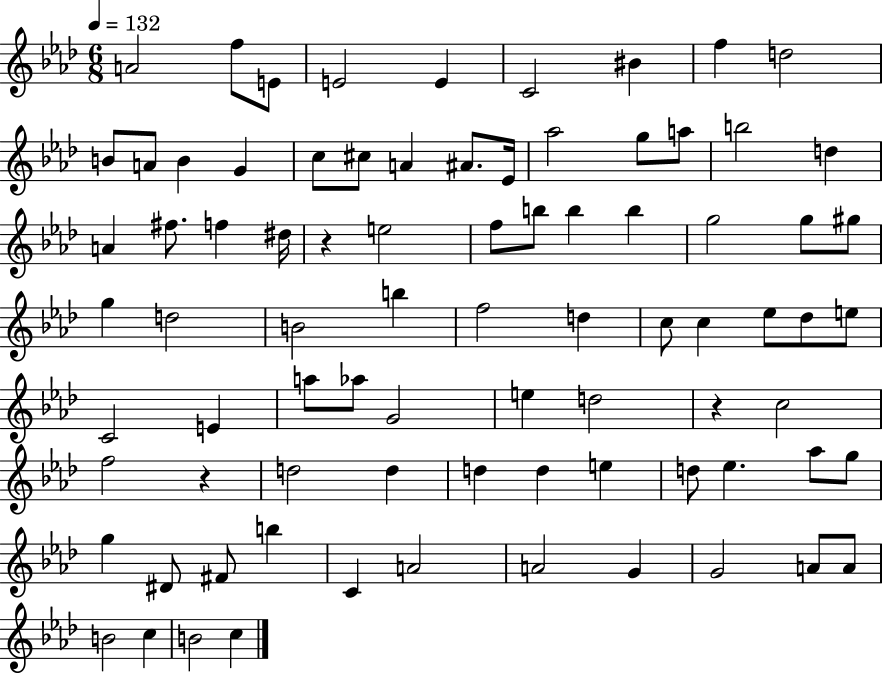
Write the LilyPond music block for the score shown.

{
  \clef treble
  \numericTimeSignature
  \time 6/8
  \key aes \major
  \tempo 4 = 132
  a'2 f''8 e'8 | e'2 e'4 | c'2 bis'4 | f''4 d''2 | \break b'8 a'8 b'4 g'4 | c''8 cis''8 a'4 ais'8. ees'16 | aes''2 g''8 a''8 | b''2 d''4 | \break a'4 fis''8. f''4 dis''16 | r4 e''2 | f''8 b''8 b''4 b''4 | g''2 g''8 gis''8 | \break g''4 d''2 | b'2 b''4 | f''2 d''4 | c''8 c''4 ees''8 des''8 e''8 | \break c'2 e'4 | a''8 aes''8 g'2 | e''4 d''2 | r4 c''2 | \break f''2 r4 | d''2 d''4 | d''4 d''4 e''4 | d''8 ees''4. aes''8 g''8 | \break g''4 dis'8 fis'8 b''4 | c'4 a'2 | a'2 g'4 | g'2 a'8 a'8 | \break b'2 c''4 | b'2 c''4 | \bar "|."
}